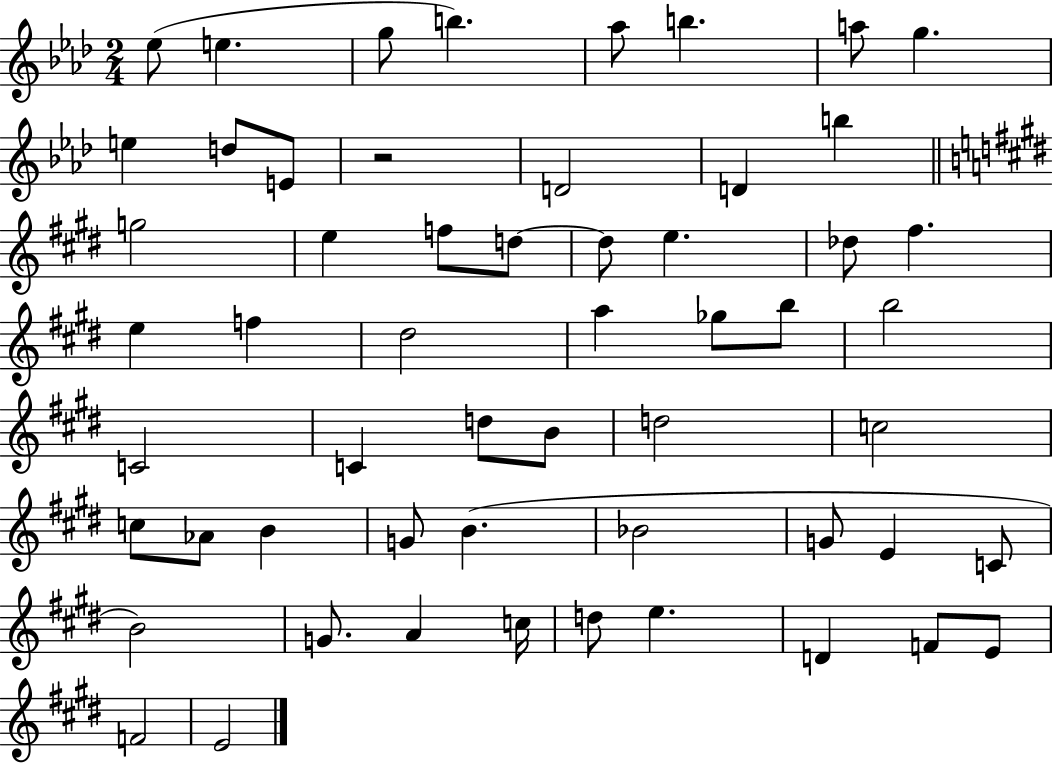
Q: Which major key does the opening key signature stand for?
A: Ab major